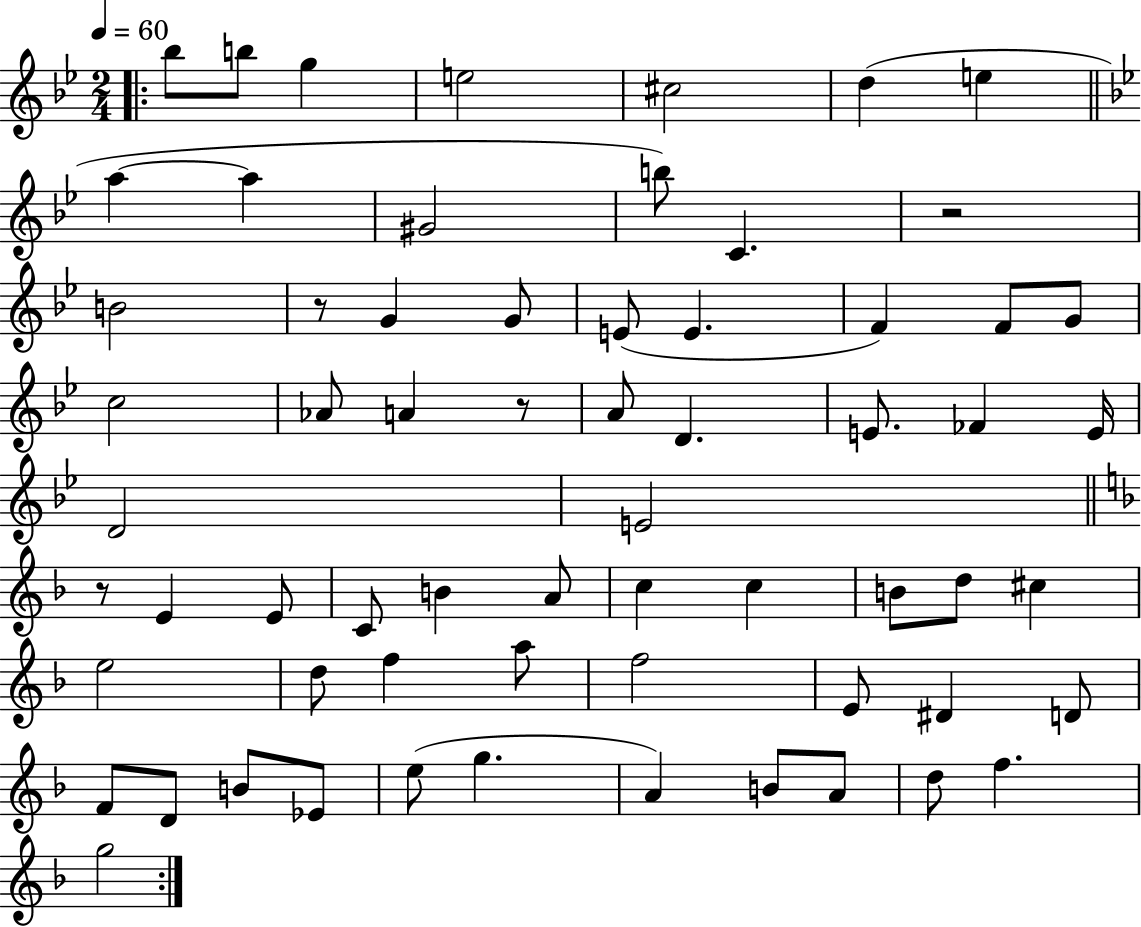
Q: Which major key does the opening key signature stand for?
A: Bb major